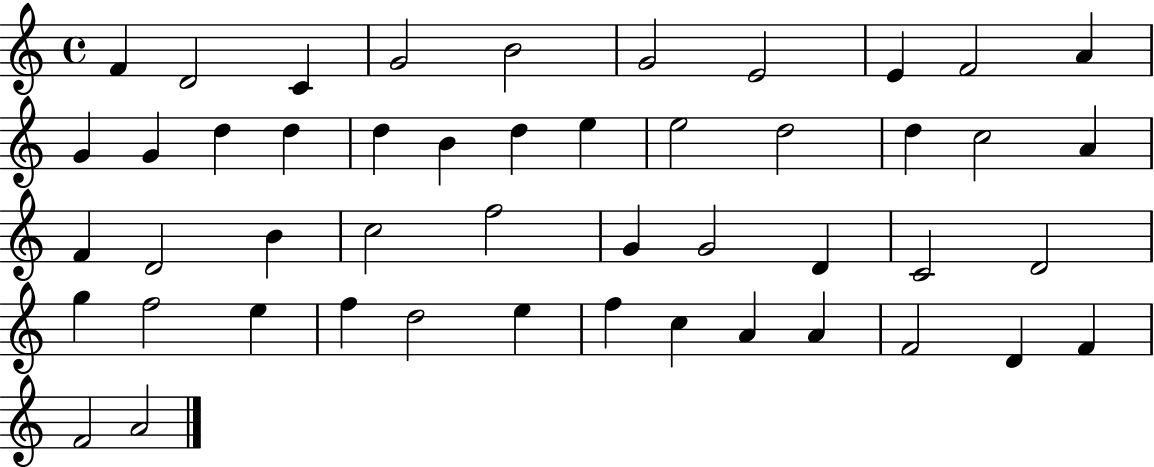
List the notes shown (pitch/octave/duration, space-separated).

F4/q D4/h C4/q G4/h B4/h G4/h E4/h E4/q F4/h A4/q G4/q G4/q D5/q D5/q D5/q B4/q D5/q E5/q E5/h D5/h D5/q C5/h A4/q F4/q D4/h B4/q C5/h F5/h G4/q G4/h D4/q C4/h D4/h G5/q F5/h E5/q F5/q D5/h E5/q F5/q C5/q A4/q A4/q F4/h D4/q F4/q F4/h A4/h